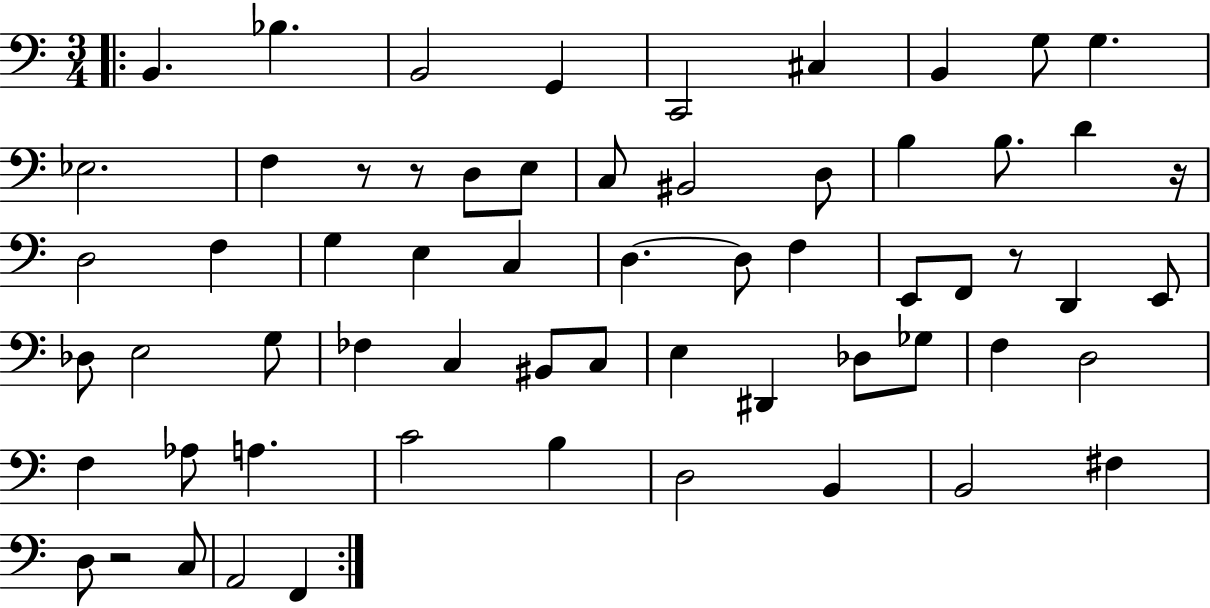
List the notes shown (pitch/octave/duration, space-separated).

B2/q. Bb3/q. B2/h G2/q C2/h C#3/q B2/q G3/e G3/q. Eb3/h. F3/q R/e R/e D3/e E3/e C3/e B#2/h D3/e B3/q B3/e. D4/q R/s D3/h F3/q G3/q E3/q C3/q D3/q. D3/e F3/q E2/e F2/e R/e D2/q E2/e Db3/e E3/h G3/e Fb3/q C3/q B#2/e C3/e E3/q D#2/q Db3/e Gb3/e F3/q D3/h F3/q Ab3/e A3/q. C4/h B3/q D3/h B2/q B2/h F#3/q D3/e R/h C3/e A2/h F2/q